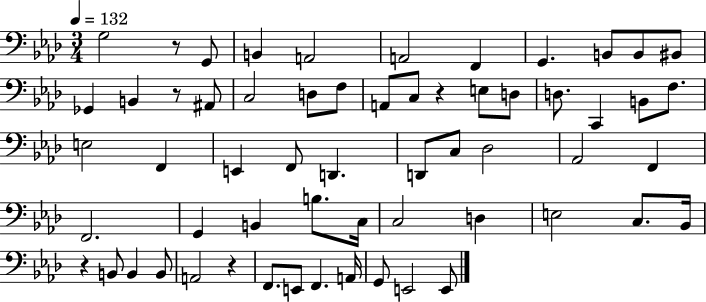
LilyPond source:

{
  \clef bass
  \numericTimeSignature
  \time 3/4
  \key aes \major
  \tempo 4 = 132
  g2 r8 g,8 | b,4 a,2 | a,2 f,4 | g,4. b,8 b,8 bis,8 | \break ges,4 b,4 r8 ais,8 | c2 d8 f8 | a,8 c8 r4 e8 d8 | d8. c,4 b,8 f8. | \break e2 f,4 | e,4 f,8 d,4. | d,8 c8 des2 | aes,2 f,4 | \break f,2. | g,4 b,4 b8. c16 | c2 d4 | e2 c8. bes,16 | \break r4 b,8 b,4 b,8 | a,2 r4 | f,8. e,8 f,4. a,16 | g,8 e,2 e,8 | \break \bar "|."
}